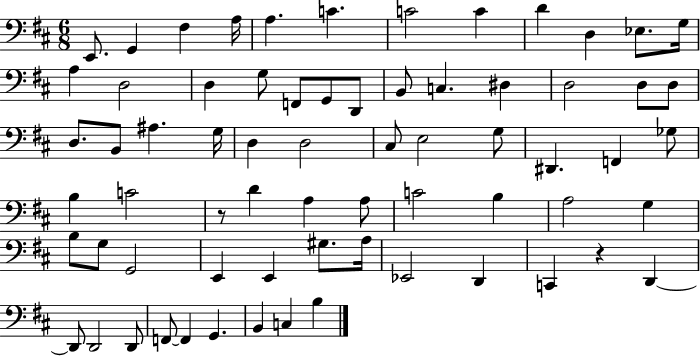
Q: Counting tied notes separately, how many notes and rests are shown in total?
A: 68